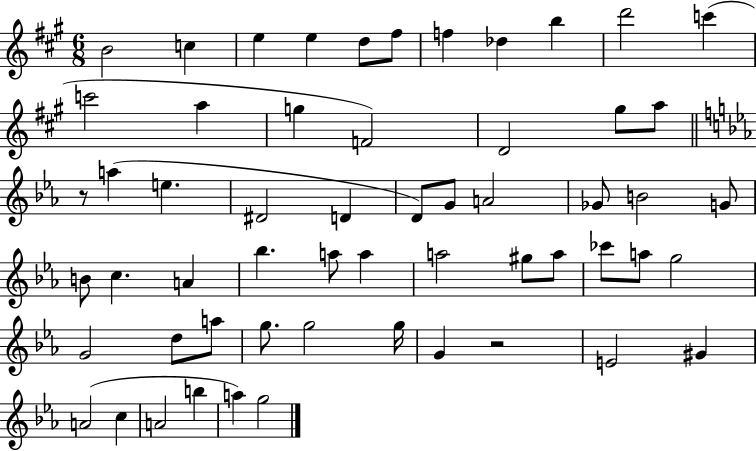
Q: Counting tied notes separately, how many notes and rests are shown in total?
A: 57